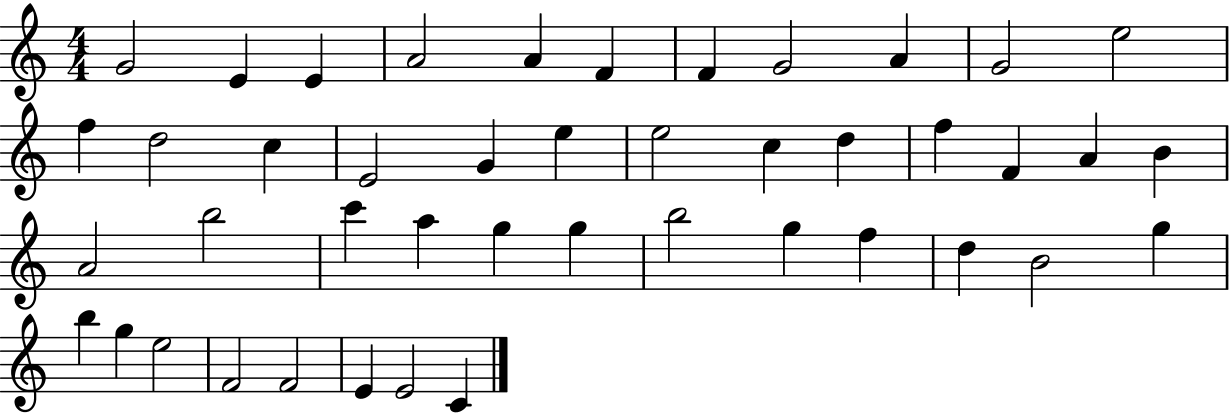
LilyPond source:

{
  \clef treble
  \numericTimeSignature
  \time 4/4
  \key c \major
  g'2 e'4 e'4 | a'2 a'4 f'4 | f'4 g'2 a'4 | g'2 e''2 | \break f''4 d''2 c''4 | e'2 g'4 e''4 | e''2 c''4 d''4 | f''4 f'4 a'4 b'4 | \break a'2 b''2 | c'''4 a''4 g''4 g''4 | b''2 g''4 f''4 | d''4 b'2 g''4 | \break b''4 g''4 e''2 | f'2 f'2 | e'4 e'2 c'4 | \bar "|."
}